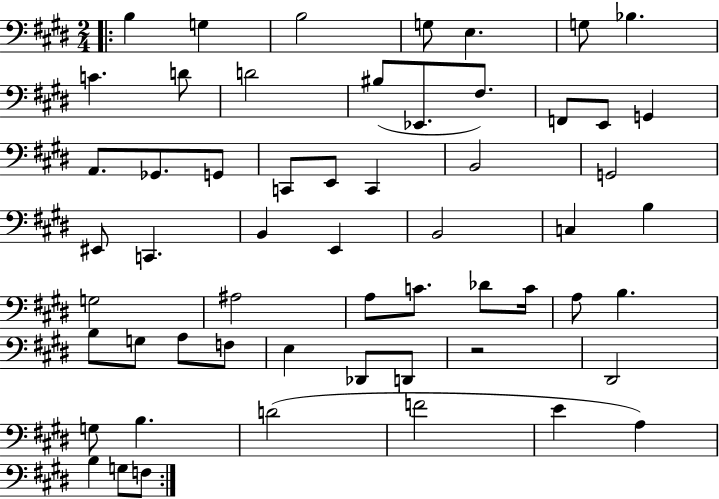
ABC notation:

X:1
T:
M:2/4
L:1/8
K:E clef=bass
|: B,2 =G,2 | B,4 | =G, E,3 | =G, _B,3 |
=C3 =D | =D4 | (^B, _E,,3/2 F,3/2) | =F,, E,, =G,,2 |
A,,3/2 _G,,3/2 =G,, | =C,, E,, =C,,2 | B,,4 | =G,,4 |
^E,, =C,,3 | B,,2 E,,2 | B,,4 | =C,2 B,2 |
=G,4 | ^A,4 | A, =C3/2 _D =C/2 | A, B,3 |
B, =G, A, =F, | E,2 _D,, =D,, | z4 | D,,4 |
=G, B,3 | (=D4 | =F4 | E2 A,2) |
B,2 =G, =F, :|